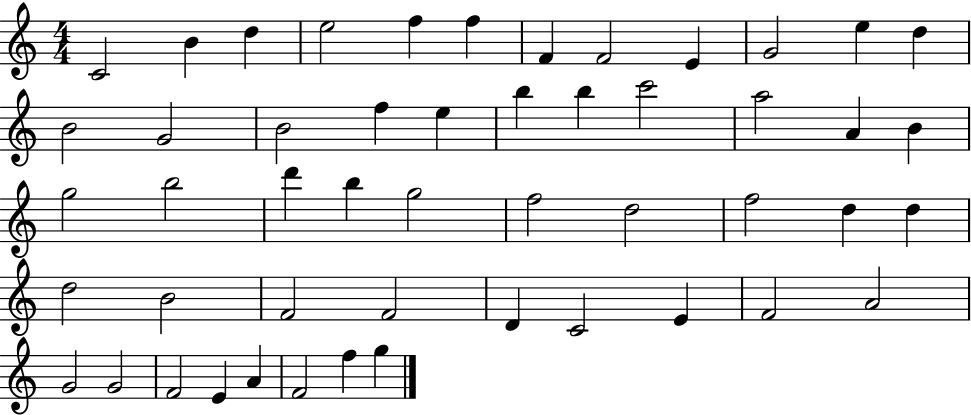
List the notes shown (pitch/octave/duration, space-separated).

C4/h B4/q D5/q E5/h F5/q F5/q F4/q F4/h E4/q G4/h E5/q D5/q B4/h G4/h B4/h F5/q E5/q B5/q B5/q C6/h A5/h A4/q B4/q G5/h B5/h D6/q B5/q G5/h F5/h D5/h F5/h D5/q D5/q D5/h B4/h F4/h F4/h D4/q C4/h E4/q F4/h A4/h G4/h G4/h F4/h E4/q A4/q F4/h F5/q G5/q